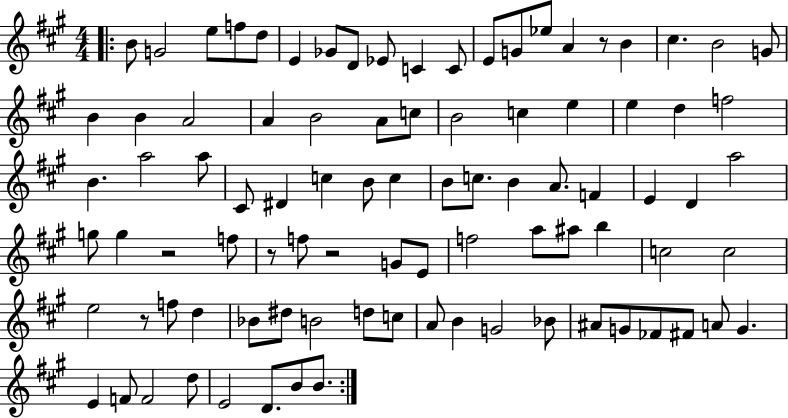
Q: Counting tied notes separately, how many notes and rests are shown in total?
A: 91